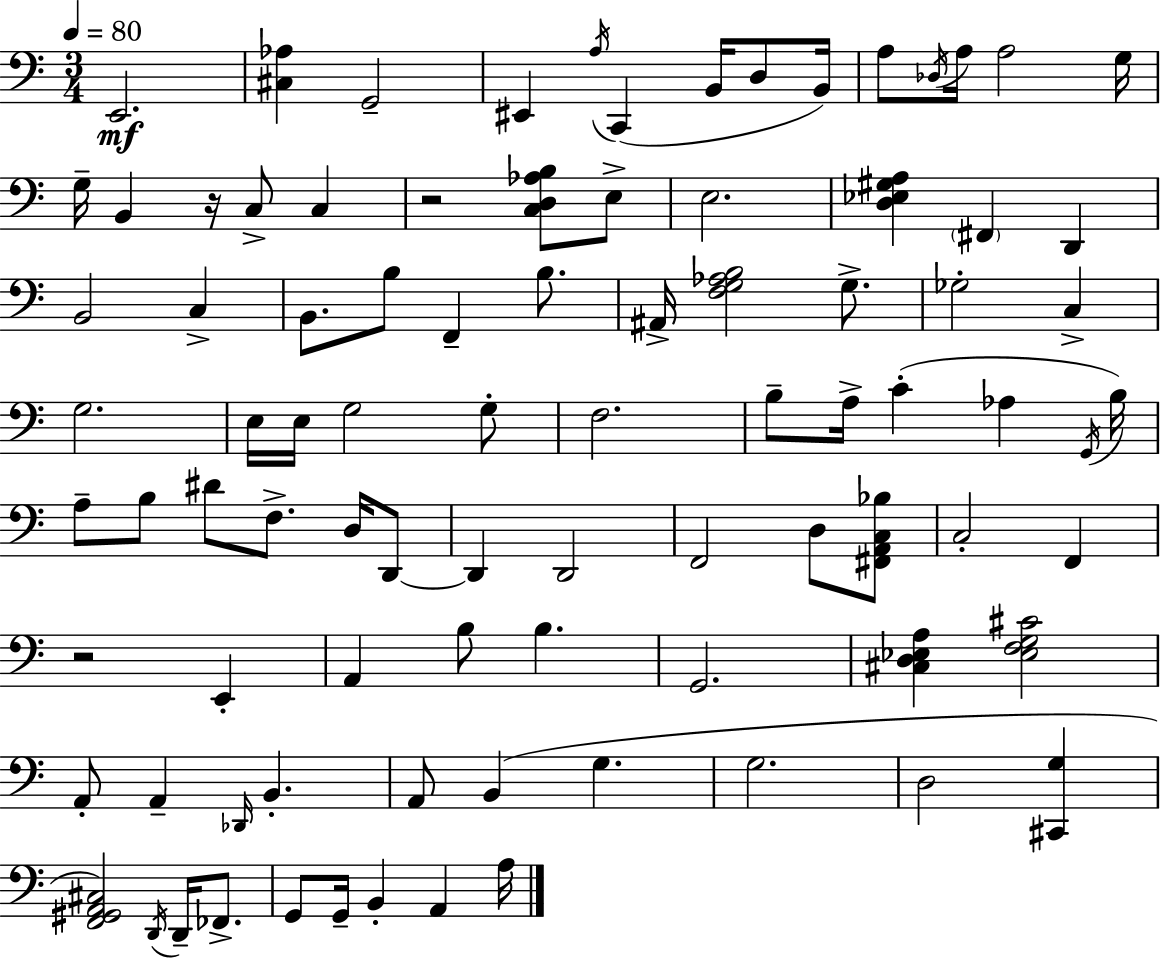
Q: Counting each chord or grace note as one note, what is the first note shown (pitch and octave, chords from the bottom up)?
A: E2